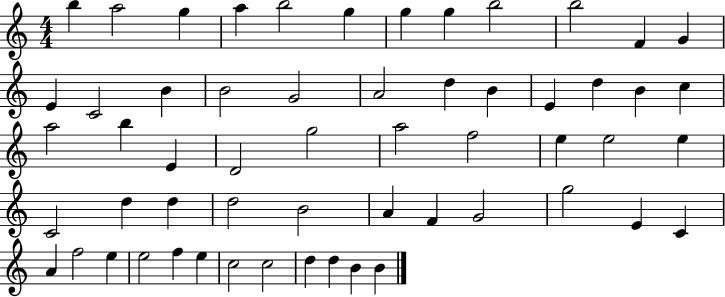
B5/q A5/h G5/q A5/q B5/h G5/q G5/q G5/q B5/h B5/h F4/q G4/q E4/q C4/h B4/q B4/h G4/h A4/h D5/q B4/q E4/q D5/q B4/q C5/q A5/h B5/q E4/q D4/h G5/h A5/h F5/h E5/q E5/h E5/q C4/h D5/q D5/q D5/h B4/h A4/q F4/q G4/h G5/h E4/q C4/q A4/q F5/h E5/q E5/h F5/q E5/q C5/h C5/h D5/q D5/q B4/q B4/q